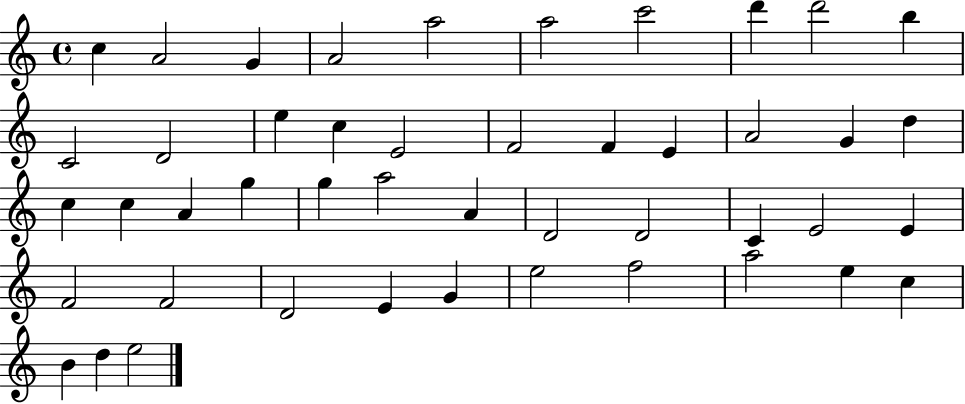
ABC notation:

X:1
T:
M:C
L:1/8
K:C
c2 A4 G2 | A4 a4 | a4 c'4 | d'2 d'4 b2 |
C4 D4 | e2 c2 E4 | F4 F2 E2 | A4 G2 d2 |
c2 c2 A2 g2 | g2 a4 A2 | D4 D4 | C2 E4 E2 |
F4 F4 | D4 E2 G2 | e4 f4 | a4 e2 c2 |
B2 d2 e4 |]